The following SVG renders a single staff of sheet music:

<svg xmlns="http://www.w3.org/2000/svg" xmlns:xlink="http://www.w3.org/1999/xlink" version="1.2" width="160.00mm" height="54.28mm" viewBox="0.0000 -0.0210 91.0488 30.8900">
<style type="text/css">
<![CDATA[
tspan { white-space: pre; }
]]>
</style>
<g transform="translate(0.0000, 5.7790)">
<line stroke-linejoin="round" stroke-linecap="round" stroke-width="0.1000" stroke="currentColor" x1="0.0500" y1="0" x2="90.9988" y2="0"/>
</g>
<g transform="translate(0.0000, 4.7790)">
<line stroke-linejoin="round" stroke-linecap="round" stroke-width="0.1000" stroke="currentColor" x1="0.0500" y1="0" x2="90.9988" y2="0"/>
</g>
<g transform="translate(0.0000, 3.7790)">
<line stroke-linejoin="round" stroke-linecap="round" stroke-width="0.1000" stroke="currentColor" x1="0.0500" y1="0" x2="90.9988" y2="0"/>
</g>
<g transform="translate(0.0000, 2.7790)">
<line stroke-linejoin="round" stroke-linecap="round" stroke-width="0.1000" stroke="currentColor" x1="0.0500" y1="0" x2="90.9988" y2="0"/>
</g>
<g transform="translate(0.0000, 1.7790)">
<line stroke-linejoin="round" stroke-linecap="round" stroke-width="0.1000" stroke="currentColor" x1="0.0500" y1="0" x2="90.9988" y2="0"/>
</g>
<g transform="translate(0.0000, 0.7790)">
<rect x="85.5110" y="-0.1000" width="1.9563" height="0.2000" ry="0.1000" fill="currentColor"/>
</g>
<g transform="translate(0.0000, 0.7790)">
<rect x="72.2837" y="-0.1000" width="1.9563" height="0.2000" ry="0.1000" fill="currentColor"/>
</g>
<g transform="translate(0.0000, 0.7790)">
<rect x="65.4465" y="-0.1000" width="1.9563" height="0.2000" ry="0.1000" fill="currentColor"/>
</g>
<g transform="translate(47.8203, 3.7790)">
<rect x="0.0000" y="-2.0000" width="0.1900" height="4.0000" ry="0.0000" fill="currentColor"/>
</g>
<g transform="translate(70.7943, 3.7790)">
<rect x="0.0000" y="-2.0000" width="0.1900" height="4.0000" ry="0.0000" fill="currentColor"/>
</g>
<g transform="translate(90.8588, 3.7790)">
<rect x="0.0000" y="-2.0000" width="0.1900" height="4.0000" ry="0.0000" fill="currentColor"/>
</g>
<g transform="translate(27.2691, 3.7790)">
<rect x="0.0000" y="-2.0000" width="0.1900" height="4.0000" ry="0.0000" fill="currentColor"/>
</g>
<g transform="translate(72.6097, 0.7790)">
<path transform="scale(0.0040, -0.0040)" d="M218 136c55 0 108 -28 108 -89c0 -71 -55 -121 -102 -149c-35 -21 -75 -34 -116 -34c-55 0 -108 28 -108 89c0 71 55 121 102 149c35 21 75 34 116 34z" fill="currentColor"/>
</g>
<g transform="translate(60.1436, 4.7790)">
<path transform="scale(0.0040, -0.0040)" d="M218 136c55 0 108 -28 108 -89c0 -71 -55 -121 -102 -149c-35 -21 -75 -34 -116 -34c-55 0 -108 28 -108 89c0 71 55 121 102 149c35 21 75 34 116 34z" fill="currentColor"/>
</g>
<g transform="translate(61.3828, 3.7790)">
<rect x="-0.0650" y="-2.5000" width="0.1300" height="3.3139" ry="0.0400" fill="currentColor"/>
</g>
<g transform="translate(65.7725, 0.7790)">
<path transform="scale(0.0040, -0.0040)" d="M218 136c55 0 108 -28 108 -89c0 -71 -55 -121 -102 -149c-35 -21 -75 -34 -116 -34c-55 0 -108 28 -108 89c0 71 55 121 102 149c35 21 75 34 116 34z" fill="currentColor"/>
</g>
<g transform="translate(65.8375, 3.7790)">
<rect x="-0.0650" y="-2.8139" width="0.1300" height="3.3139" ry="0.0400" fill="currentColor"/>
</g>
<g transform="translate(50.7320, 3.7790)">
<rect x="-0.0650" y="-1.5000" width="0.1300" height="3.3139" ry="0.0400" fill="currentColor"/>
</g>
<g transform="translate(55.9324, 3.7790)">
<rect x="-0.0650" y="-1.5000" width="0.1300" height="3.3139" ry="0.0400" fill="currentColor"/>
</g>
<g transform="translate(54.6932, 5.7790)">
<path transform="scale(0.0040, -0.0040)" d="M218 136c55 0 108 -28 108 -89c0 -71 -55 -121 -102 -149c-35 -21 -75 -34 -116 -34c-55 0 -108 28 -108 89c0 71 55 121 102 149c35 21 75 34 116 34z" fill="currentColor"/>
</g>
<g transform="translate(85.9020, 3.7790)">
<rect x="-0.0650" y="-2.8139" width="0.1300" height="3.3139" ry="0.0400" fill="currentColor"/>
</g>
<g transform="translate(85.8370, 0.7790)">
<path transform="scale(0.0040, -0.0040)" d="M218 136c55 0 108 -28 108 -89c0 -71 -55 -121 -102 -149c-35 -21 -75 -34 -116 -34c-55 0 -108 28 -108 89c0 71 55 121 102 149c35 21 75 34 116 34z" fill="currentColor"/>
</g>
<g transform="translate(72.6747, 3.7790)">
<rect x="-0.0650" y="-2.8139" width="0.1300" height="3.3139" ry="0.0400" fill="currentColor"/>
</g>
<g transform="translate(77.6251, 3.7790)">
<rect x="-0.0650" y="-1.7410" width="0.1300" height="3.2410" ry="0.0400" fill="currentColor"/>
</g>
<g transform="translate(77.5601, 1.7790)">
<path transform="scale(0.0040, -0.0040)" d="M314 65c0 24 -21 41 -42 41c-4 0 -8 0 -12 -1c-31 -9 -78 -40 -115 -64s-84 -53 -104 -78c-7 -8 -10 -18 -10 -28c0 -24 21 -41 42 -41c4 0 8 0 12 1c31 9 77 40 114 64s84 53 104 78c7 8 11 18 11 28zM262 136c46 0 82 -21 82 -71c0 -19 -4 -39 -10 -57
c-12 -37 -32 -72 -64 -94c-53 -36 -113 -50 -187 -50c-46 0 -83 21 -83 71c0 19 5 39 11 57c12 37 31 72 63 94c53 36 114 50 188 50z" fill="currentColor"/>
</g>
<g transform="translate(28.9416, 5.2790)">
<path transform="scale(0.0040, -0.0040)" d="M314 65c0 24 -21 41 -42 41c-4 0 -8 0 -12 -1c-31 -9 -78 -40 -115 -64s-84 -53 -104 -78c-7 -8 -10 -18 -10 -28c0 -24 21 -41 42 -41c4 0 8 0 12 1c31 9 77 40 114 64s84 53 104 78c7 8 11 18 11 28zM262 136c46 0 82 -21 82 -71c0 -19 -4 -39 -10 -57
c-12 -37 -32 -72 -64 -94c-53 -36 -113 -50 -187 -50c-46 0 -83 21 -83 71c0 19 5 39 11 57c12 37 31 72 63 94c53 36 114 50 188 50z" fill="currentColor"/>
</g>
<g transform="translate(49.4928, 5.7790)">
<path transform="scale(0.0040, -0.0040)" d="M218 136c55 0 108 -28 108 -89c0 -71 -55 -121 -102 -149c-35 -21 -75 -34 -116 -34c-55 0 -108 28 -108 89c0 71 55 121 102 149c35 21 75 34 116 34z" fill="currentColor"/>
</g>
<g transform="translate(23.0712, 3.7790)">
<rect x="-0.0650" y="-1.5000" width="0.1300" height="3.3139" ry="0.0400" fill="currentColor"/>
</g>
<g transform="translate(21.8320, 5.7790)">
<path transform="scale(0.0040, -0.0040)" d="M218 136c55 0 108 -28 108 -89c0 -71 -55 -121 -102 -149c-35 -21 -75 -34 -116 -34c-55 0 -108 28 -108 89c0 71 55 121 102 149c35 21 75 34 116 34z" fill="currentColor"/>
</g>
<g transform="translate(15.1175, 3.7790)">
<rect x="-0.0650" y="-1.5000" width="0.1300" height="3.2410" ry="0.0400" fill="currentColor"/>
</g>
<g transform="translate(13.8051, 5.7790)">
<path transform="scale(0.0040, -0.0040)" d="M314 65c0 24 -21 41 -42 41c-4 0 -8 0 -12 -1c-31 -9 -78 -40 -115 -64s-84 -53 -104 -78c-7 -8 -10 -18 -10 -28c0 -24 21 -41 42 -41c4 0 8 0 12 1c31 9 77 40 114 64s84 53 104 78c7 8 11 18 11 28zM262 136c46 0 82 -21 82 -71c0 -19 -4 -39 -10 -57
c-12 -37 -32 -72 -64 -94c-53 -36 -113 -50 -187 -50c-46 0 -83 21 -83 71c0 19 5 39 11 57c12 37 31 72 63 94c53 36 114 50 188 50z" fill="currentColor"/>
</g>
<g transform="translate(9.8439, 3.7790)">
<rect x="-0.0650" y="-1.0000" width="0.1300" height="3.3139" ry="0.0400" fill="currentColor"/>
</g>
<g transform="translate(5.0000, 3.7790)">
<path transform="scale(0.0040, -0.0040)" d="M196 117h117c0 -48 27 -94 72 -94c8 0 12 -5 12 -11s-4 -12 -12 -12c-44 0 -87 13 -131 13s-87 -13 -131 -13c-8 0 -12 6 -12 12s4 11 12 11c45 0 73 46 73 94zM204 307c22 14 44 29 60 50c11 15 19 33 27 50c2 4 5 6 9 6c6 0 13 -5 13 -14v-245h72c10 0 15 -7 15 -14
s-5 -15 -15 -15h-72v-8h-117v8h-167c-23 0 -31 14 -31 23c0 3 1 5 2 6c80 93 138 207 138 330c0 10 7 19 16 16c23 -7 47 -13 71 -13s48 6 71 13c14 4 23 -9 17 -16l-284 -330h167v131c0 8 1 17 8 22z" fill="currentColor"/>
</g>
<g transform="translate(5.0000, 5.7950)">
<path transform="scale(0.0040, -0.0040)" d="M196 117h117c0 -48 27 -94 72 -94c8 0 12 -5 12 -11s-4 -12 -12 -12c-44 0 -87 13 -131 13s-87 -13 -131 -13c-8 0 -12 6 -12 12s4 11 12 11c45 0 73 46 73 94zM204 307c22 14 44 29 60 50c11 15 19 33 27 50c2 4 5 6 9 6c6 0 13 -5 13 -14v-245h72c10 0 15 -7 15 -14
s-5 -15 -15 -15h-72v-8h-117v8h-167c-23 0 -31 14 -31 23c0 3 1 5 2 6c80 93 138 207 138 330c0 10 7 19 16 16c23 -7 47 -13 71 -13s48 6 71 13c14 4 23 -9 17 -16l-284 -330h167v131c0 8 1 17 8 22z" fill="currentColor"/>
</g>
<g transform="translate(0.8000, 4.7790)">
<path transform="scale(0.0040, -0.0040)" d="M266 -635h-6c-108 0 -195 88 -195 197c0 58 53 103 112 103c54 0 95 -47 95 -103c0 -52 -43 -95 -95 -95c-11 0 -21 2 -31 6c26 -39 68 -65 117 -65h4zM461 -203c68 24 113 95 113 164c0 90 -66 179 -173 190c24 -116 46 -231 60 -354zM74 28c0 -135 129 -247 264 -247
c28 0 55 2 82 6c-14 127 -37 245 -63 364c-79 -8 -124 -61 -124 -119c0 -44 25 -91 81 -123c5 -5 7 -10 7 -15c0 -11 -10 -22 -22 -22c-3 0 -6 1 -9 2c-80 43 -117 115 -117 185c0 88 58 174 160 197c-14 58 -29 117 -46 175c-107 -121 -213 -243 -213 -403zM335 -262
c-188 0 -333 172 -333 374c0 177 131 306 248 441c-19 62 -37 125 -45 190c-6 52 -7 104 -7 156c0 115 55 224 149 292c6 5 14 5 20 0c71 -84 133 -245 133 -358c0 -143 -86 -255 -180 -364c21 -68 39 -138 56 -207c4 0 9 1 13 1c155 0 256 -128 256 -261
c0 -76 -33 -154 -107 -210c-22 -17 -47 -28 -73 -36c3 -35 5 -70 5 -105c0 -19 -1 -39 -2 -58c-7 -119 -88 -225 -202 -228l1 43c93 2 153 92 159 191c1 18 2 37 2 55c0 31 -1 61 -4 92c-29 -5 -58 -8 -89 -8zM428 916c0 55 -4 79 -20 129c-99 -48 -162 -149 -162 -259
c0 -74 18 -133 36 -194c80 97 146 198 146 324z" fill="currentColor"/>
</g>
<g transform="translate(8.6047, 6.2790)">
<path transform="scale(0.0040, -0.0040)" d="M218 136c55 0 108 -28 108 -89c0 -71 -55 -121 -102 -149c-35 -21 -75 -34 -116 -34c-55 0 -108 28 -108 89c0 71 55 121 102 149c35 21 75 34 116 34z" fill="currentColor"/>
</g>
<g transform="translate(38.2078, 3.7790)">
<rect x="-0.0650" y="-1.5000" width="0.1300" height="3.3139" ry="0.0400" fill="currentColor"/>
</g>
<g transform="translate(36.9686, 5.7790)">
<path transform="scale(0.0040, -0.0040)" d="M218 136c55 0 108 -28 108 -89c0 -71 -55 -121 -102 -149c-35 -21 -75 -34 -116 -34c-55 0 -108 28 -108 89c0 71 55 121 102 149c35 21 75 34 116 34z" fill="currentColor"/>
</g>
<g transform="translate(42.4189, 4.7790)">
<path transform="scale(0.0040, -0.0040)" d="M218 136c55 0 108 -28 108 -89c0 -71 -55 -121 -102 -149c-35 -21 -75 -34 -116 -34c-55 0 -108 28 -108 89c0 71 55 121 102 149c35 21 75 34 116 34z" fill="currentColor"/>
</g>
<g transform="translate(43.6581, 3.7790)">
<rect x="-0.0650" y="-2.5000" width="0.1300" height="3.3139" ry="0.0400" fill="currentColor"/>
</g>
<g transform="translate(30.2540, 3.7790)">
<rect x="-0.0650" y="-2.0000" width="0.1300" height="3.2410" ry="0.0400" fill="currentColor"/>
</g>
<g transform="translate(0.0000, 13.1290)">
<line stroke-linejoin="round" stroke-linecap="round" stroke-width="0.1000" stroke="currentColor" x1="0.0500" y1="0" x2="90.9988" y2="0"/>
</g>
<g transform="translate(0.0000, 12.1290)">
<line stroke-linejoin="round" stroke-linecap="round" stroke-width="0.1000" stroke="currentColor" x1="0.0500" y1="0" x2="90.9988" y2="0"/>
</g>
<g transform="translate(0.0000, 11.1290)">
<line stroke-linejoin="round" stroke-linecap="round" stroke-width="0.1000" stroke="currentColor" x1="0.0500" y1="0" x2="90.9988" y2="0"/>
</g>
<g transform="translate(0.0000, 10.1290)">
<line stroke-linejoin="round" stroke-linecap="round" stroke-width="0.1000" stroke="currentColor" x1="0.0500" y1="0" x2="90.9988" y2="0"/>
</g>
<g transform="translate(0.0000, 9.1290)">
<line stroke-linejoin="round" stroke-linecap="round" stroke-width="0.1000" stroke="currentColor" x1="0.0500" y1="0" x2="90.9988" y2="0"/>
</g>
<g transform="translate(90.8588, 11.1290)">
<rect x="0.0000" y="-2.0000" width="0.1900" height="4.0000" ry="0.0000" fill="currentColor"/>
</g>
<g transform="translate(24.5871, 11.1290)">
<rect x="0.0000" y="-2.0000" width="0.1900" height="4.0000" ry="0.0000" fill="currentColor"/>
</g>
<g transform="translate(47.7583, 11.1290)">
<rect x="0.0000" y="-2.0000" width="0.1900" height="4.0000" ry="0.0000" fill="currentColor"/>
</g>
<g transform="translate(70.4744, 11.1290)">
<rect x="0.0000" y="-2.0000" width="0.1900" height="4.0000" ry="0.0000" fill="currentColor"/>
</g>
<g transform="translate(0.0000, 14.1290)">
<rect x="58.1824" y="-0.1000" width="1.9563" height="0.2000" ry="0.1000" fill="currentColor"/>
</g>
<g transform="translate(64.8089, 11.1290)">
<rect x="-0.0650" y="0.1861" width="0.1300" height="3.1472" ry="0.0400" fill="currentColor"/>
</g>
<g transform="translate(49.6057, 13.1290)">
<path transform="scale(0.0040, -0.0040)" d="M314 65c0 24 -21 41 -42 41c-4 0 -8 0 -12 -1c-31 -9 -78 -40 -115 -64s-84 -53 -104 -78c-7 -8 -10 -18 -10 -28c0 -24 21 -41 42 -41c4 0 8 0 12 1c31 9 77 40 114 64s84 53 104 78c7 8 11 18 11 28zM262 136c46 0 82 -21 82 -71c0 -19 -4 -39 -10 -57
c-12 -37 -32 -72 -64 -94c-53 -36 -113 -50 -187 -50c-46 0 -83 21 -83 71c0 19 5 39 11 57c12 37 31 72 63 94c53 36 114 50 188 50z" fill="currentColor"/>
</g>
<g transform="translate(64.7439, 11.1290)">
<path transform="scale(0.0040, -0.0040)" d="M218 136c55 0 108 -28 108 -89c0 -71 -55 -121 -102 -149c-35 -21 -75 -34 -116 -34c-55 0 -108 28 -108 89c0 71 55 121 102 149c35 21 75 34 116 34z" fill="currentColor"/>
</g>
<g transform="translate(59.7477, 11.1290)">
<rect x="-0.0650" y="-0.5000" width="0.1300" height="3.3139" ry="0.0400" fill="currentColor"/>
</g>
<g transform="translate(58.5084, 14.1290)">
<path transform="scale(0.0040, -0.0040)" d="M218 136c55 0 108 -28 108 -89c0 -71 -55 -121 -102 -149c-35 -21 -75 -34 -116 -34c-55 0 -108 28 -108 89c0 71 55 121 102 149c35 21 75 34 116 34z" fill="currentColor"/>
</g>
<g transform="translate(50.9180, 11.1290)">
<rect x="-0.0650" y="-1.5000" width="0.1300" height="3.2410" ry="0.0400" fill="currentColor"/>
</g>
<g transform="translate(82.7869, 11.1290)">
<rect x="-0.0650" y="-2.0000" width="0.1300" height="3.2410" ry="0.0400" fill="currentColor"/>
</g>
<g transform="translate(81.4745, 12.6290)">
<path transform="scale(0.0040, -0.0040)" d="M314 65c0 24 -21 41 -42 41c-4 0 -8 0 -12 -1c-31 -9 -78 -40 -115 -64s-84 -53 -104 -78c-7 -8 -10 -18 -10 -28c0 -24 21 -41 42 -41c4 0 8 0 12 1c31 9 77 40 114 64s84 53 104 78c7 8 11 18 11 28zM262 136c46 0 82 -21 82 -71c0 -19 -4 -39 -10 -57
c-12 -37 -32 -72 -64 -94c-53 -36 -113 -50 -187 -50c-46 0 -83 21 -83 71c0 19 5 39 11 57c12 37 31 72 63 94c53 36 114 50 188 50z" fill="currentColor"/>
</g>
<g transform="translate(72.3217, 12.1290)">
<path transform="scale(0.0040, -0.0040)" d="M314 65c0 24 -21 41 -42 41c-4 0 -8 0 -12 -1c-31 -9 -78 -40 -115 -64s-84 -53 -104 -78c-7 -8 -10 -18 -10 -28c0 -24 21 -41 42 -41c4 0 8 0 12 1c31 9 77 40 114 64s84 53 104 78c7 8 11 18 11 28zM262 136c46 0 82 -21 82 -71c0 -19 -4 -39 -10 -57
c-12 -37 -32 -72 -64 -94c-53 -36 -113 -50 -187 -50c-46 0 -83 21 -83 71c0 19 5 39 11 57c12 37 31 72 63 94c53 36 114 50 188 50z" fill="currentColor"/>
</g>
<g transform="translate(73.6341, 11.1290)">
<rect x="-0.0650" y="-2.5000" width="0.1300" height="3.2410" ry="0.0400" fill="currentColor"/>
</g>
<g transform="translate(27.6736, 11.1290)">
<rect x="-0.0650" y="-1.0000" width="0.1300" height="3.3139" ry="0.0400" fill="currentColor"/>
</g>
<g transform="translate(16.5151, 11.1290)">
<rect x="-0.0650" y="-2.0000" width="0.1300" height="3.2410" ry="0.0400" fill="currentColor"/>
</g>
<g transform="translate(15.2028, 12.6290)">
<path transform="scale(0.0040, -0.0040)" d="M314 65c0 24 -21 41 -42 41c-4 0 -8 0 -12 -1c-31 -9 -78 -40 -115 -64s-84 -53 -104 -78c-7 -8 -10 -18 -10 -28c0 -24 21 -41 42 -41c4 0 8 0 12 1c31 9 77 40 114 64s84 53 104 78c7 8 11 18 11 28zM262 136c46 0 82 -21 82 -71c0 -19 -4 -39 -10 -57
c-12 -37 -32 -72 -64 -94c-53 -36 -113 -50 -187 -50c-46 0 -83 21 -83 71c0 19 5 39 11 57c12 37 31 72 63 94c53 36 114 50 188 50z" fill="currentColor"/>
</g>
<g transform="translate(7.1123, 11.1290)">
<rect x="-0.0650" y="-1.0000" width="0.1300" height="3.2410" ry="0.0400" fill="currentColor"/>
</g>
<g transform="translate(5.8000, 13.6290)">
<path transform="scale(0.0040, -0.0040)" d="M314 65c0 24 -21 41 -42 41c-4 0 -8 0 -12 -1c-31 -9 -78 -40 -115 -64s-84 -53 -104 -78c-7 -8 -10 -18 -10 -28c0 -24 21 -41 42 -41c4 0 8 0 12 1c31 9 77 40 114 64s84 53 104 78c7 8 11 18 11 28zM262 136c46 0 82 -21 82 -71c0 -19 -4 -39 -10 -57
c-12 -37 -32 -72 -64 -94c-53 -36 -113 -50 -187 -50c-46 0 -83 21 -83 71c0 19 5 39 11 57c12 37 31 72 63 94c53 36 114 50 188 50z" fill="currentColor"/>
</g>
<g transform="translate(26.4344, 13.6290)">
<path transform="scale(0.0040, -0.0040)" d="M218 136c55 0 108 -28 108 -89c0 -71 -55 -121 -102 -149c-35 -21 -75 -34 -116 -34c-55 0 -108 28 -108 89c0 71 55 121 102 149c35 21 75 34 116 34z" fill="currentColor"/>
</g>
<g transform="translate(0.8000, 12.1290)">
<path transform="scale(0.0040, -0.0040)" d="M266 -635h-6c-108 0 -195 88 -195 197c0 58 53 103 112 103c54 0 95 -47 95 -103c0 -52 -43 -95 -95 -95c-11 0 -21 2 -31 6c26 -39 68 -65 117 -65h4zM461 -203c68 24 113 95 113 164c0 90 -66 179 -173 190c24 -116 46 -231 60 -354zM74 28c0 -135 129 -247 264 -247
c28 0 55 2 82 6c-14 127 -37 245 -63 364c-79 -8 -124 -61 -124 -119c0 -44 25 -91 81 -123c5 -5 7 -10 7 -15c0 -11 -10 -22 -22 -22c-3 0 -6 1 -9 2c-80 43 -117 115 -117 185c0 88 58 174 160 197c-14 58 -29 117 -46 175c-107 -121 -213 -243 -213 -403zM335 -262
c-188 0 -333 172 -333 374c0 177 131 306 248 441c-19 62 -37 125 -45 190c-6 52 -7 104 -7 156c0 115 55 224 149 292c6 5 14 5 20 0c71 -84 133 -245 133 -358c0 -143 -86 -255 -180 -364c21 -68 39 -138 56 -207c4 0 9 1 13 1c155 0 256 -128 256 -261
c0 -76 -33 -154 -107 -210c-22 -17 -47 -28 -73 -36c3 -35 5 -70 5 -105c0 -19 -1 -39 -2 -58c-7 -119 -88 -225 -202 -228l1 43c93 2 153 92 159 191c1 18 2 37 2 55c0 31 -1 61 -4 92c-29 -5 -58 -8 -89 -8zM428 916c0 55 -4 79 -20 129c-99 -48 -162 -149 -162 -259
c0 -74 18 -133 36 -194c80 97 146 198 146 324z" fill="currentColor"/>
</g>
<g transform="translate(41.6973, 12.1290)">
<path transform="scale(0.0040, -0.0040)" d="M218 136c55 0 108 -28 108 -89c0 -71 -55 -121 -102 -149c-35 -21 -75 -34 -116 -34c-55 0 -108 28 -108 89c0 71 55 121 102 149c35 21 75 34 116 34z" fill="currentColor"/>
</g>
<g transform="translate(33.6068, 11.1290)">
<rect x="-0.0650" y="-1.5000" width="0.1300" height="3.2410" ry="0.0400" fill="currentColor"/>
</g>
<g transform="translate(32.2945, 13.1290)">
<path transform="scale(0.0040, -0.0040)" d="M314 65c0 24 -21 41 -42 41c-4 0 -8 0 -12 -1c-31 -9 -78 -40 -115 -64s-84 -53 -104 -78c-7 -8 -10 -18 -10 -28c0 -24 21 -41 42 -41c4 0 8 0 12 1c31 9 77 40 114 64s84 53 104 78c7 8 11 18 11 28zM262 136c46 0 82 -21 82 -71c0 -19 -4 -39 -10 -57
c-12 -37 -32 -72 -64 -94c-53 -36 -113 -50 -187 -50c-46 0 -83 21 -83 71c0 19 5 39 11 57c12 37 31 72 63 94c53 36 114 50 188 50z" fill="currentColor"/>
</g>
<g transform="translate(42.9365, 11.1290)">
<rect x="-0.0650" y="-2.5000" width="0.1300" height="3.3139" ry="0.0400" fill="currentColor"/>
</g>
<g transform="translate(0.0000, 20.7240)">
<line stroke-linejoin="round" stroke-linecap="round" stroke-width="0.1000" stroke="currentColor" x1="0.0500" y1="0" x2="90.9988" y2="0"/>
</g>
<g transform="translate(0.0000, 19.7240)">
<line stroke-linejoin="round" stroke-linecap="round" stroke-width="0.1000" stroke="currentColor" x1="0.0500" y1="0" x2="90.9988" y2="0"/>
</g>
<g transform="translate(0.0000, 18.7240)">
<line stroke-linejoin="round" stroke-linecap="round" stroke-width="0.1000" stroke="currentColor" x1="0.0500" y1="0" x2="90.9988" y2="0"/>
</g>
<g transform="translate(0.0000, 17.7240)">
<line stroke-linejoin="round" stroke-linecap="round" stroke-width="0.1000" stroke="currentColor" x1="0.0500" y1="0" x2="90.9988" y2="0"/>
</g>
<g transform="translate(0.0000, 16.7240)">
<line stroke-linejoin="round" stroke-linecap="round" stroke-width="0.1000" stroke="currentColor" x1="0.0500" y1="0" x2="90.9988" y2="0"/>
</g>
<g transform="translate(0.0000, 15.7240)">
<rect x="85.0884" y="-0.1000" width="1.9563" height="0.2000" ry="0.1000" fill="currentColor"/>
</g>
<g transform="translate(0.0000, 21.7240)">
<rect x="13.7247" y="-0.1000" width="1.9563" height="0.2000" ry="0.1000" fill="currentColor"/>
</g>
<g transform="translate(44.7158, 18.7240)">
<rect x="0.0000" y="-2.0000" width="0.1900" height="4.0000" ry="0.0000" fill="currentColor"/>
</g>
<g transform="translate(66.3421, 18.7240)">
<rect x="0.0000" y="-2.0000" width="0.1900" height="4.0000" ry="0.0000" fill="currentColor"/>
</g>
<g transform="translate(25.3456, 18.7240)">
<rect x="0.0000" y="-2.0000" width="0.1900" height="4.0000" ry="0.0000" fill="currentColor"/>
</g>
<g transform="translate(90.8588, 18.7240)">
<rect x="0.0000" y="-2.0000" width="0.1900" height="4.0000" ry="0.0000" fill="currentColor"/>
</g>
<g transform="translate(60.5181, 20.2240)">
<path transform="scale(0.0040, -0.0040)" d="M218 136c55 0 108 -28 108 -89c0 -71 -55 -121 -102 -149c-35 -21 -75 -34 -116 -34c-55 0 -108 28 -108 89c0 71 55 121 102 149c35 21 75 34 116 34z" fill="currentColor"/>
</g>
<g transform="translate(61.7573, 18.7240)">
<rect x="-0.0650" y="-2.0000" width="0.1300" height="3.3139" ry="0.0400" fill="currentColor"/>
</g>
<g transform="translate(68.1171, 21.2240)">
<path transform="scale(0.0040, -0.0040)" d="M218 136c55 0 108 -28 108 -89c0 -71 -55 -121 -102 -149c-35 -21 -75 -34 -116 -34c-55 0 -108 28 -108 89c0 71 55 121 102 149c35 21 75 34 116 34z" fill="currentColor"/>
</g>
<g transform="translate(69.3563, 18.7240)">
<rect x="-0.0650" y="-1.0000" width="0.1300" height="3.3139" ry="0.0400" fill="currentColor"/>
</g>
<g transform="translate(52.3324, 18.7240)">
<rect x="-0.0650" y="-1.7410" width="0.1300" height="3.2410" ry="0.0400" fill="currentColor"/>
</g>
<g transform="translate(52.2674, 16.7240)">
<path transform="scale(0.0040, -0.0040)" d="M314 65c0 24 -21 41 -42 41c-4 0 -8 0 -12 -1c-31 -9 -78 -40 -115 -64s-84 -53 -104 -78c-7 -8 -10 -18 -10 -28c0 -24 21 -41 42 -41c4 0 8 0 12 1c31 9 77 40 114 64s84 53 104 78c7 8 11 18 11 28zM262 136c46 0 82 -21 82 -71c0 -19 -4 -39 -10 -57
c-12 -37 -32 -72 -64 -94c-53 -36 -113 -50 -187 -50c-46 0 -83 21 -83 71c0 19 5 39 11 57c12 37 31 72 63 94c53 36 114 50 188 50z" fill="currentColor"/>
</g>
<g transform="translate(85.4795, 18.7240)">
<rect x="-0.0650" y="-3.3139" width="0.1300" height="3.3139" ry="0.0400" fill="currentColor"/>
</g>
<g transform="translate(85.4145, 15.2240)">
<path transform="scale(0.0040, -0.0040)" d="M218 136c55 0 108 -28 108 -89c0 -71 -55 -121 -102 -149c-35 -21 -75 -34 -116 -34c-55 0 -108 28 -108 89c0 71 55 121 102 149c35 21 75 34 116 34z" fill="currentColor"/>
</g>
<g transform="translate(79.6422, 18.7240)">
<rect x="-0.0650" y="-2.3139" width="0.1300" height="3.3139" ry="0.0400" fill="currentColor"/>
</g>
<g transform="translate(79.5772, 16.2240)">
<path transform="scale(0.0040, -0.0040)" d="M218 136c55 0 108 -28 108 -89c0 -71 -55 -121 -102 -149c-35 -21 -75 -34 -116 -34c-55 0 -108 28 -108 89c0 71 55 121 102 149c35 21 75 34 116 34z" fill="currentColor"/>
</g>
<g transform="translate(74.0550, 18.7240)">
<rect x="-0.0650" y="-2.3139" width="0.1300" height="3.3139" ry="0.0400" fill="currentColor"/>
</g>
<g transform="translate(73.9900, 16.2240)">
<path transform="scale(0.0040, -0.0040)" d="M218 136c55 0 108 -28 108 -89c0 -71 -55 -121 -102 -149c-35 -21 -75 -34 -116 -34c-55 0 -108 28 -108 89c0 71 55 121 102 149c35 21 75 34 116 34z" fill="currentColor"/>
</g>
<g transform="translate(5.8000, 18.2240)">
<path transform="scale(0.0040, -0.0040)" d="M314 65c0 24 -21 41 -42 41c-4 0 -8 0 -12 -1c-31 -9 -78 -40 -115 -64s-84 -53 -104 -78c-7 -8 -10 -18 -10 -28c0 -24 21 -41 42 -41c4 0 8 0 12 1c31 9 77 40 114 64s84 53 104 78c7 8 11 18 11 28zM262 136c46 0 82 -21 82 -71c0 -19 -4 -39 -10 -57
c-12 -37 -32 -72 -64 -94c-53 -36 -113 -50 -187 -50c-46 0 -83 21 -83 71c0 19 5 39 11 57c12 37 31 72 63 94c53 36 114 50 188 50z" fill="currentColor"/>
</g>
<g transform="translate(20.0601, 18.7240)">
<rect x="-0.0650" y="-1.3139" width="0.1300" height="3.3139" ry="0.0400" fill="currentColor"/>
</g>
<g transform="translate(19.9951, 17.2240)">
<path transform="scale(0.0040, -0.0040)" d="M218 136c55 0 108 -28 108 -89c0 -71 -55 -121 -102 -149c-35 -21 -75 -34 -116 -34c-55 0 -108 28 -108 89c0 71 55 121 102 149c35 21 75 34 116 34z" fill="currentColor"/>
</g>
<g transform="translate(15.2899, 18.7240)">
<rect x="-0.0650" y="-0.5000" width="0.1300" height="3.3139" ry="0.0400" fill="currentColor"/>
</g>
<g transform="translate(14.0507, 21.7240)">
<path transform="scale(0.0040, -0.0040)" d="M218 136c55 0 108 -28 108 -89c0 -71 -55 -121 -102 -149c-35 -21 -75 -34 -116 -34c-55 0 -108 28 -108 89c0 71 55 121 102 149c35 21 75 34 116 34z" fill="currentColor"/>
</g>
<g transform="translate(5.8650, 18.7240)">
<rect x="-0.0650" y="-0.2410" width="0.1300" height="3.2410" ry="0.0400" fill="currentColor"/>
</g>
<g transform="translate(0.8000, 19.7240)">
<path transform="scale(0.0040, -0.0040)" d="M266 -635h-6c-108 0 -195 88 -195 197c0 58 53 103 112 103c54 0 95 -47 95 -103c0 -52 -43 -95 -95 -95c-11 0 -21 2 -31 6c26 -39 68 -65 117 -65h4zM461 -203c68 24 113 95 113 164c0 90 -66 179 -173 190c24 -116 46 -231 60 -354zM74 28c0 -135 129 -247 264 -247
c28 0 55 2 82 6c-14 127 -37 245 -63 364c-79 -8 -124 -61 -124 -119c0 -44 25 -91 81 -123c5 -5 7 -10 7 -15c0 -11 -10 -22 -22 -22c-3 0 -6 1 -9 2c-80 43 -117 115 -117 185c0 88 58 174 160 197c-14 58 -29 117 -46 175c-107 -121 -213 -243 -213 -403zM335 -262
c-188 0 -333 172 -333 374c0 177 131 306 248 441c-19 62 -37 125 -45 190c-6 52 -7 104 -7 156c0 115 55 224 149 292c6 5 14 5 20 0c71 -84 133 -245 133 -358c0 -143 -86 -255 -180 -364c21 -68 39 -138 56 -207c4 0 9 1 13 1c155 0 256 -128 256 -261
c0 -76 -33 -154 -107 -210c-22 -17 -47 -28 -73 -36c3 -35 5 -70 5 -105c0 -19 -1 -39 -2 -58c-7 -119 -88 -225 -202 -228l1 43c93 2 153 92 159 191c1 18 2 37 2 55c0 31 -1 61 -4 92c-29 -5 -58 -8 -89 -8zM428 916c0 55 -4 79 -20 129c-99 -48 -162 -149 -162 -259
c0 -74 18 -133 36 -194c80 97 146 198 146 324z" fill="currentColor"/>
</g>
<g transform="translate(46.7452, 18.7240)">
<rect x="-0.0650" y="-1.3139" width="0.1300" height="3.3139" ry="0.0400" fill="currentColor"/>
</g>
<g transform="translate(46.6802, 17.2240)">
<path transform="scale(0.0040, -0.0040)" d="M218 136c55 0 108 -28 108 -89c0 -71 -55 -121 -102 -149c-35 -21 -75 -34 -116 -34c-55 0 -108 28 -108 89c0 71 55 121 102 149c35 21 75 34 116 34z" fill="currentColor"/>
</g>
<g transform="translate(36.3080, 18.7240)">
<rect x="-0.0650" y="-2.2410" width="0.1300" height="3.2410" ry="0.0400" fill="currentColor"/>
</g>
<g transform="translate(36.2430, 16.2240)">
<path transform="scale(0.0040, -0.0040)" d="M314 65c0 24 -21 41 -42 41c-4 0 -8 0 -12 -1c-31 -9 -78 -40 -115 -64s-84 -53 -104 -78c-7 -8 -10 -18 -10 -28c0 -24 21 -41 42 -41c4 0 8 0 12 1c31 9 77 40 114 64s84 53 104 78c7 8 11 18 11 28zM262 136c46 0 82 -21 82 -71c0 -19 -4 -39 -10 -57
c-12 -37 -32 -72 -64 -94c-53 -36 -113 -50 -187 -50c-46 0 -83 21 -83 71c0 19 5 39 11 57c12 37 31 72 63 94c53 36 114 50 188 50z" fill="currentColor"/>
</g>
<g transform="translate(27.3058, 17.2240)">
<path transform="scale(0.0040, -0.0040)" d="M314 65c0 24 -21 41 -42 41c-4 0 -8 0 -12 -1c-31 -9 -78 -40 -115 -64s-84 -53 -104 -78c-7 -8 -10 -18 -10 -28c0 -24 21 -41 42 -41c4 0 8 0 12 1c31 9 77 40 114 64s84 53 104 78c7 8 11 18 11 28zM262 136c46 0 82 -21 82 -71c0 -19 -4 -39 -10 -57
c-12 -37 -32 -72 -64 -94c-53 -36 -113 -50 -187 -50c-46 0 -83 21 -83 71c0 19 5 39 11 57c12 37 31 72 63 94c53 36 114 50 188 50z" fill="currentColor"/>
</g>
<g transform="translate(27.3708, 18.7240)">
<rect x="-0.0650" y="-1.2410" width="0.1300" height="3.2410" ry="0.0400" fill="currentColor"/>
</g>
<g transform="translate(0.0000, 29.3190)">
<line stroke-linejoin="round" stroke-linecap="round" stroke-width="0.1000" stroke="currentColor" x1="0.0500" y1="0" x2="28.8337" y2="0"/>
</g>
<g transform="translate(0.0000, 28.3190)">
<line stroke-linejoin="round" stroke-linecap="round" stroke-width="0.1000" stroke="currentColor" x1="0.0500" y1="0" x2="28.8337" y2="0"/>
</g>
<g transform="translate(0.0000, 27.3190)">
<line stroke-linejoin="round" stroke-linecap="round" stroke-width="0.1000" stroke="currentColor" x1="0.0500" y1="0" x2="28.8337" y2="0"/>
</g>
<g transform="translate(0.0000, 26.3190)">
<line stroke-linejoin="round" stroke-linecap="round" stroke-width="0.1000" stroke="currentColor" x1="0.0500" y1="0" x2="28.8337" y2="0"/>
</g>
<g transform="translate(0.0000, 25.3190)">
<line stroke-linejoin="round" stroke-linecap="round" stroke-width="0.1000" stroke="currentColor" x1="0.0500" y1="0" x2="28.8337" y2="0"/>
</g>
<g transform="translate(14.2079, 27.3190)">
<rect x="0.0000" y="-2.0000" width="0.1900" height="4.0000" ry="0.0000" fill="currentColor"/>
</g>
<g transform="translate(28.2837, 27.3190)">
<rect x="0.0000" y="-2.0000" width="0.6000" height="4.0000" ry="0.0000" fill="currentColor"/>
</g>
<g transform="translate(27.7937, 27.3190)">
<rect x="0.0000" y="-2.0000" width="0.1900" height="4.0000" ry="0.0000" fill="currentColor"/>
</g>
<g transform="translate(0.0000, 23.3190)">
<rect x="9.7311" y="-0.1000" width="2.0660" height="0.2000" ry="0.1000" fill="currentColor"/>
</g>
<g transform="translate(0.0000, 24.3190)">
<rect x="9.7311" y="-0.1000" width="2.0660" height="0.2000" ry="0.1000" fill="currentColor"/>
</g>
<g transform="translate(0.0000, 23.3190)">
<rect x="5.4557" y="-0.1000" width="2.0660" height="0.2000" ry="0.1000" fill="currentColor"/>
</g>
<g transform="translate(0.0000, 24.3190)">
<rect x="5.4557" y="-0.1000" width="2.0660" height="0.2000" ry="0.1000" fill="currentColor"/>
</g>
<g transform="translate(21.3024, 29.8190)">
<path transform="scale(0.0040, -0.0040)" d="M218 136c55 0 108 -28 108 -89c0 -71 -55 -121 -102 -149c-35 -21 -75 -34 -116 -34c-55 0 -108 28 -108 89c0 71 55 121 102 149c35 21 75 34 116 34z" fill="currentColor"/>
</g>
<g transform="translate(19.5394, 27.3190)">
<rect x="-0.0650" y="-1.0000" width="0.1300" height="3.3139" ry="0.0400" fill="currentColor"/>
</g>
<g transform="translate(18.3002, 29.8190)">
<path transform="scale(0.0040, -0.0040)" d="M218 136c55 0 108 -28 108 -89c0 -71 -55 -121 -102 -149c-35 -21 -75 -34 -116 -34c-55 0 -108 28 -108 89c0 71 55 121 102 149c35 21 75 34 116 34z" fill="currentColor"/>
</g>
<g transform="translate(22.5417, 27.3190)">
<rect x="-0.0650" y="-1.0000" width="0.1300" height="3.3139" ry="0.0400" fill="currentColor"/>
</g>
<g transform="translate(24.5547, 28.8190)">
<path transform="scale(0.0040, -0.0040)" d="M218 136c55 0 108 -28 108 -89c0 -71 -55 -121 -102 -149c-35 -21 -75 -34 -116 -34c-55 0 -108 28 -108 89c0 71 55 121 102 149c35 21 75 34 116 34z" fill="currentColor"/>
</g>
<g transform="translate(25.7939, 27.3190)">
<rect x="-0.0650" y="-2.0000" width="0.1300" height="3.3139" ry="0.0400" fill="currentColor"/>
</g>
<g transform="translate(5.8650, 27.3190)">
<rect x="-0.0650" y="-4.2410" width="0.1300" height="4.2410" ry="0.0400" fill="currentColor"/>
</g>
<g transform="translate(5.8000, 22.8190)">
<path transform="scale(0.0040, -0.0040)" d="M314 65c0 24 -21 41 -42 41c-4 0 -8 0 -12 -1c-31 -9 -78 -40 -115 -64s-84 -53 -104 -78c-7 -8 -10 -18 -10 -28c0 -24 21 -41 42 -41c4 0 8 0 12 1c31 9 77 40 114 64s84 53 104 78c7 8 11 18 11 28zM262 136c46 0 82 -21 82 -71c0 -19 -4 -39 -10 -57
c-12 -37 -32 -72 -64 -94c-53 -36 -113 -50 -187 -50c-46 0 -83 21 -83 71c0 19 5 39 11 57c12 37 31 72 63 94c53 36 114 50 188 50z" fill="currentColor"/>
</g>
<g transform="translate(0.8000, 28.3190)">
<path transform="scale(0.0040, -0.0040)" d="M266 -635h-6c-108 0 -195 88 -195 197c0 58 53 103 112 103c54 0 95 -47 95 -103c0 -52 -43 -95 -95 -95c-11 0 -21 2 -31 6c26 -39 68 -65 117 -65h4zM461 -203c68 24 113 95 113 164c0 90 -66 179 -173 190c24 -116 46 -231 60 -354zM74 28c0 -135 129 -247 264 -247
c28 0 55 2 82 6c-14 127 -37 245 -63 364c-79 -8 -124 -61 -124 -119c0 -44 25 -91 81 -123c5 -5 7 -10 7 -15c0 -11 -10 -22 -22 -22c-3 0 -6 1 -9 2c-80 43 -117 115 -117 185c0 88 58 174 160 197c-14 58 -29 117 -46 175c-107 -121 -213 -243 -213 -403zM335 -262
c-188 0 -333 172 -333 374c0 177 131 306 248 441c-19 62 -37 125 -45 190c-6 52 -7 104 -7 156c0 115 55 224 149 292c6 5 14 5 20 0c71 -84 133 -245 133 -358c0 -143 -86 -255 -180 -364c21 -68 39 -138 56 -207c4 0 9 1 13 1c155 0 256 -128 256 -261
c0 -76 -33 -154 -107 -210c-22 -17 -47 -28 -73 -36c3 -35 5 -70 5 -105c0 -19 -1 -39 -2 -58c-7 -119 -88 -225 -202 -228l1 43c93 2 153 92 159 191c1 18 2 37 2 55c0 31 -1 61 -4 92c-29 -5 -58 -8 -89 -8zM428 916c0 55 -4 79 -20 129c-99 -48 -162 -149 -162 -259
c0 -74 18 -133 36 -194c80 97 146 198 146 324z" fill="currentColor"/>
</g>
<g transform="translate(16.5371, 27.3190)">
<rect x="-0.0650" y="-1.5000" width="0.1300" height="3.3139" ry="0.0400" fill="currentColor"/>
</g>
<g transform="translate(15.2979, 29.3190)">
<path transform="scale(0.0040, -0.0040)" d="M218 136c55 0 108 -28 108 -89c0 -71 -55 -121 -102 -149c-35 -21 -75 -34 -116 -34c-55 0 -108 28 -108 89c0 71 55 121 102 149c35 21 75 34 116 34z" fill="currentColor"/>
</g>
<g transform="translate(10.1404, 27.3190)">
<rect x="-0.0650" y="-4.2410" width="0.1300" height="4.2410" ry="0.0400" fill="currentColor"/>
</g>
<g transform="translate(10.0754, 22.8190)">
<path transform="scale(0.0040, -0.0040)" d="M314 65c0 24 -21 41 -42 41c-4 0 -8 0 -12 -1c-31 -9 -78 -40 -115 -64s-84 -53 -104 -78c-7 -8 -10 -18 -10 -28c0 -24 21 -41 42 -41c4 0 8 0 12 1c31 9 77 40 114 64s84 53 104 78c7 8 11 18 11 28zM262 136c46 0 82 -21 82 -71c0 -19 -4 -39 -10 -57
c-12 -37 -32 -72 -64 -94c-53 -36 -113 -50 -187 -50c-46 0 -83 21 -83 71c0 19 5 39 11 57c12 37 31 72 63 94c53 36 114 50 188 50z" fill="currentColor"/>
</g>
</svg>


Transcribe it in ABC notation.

X:1
T:
M:4/4
L:1/8
K:C
D2 E4 E2 | F4 E2 G2 | E2 E2 G2 a2 | a2 f4 a2 |
D4 F4 | D2 E4 G2 | E4 C2 B2 | G4 F4 |
c4 C2 e2 | e4 g4 | e2 f4 F2 | D2 g2 g2 b2 |
d'4 d'4 | E2 D2 D2 F2 |]